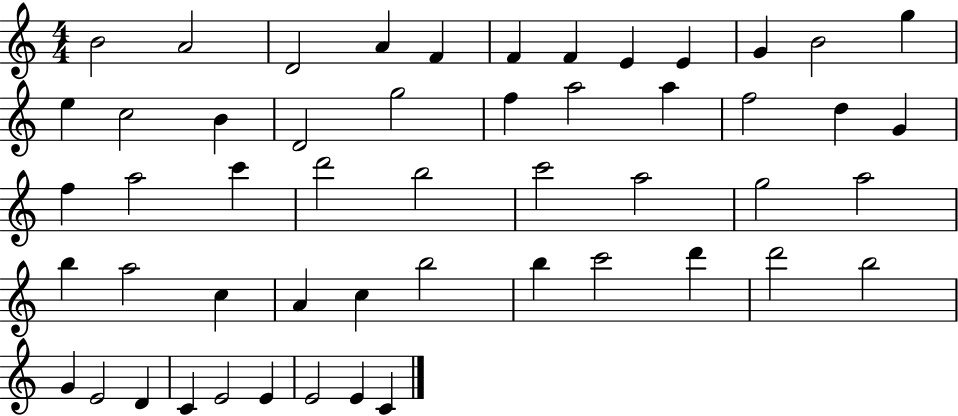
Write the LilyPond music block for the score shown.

{
  \clef treble
  \numericTimeSignature
  \time 4/4
  \key c \major
  b'2 a'2 | d'2 a'4 f'4 | f'4 f'4 e'4 e'4 | g'4 b'2 g''4 | \break e''4 c''2 b'4 | d'2 g''2 | f''4 a''2 a''4 | f''2 d''4 g'4 | \break f''4 a''2 c'''4 | d'''2 b''2 | c'''2 a''2 | g''2 a''2 | \break b''4 a''2 c''4 | a'4 c''4 b''2 | b''4 c'''2 d'''4 | d'''2 b''2 | \break g'4 e'2 d'4 | c'4 e'2 e'4 | e'2 e'4 c'4 | \bar "|."
}